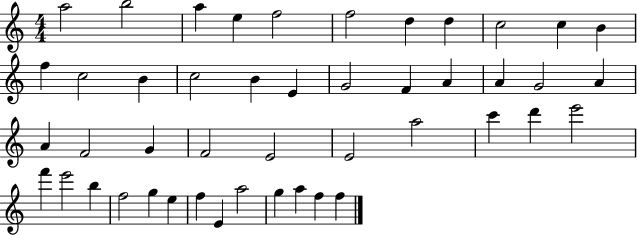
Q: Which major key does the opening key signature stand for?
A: C major